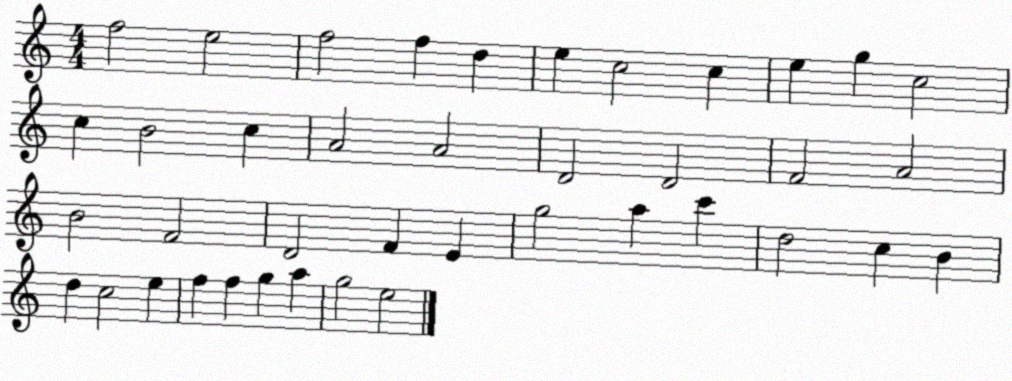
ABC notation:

X:1
T:
M:4/4
L:1/8
K:C
f4 e4 | f4 f2 d2 | e2 c4 c2 | e2 g2 c4 |
c2 B4 c2 | A4 A4 | D4 D4 | F4 A4 |
B4 F4 | D4 F2 E2 | g4 a2 c'2 | d4 c2 B2 |
d2 c4 e2 | f2 f2 g2 a2 | g4 e4 |]